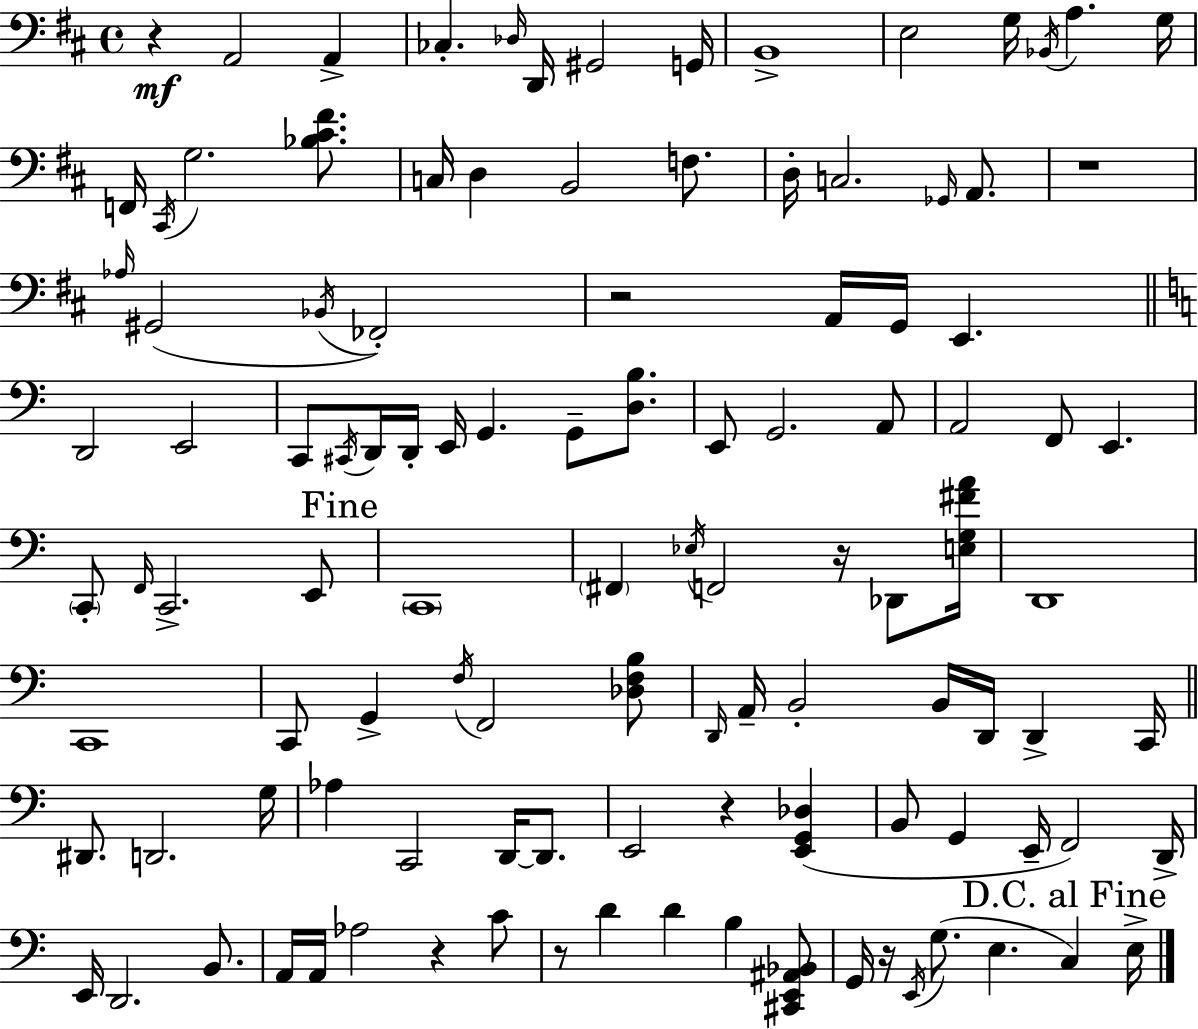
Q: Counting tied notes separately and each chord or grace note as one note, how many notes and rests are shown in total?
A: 111